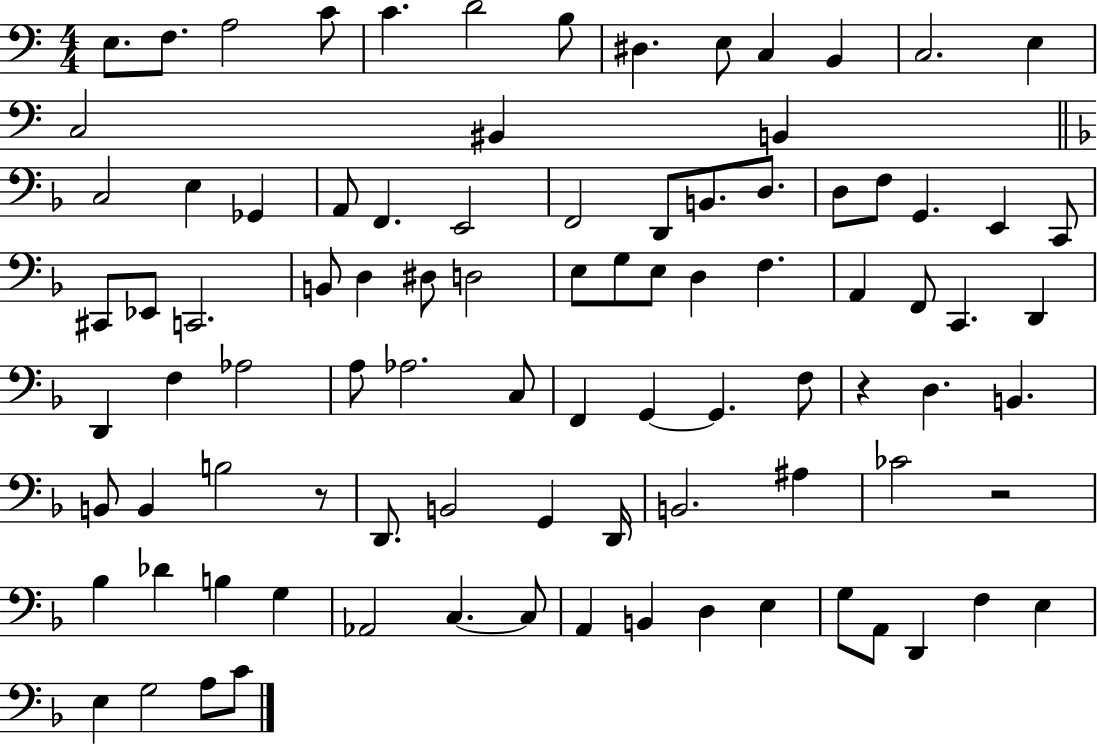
{
  \clef bass
  \numericTimeSignature
  \time 4/4
  \key c \major
  e8. f8. a2 c'8 | c'4. d'2 b8 | dis4. e8 c4 b,4 | c2. e4 | \break c2 bis,4 b,4 | \bar "||" \break \key d \minor c2 e4 ges,4 | a,8 f,4. e,2 | f,2 d,8 b,8. d8. | d8 f8 g,4. e,4 c,8 | \break cis,8 ees,8 c,2. | b,8 d4 dis8 d2 | e8 g8 e8 d4 f4. | a,4 f,8 c,4. d,4 | \break d,4 f4 aes2 | a8 aes2. c8 | f,4 g,4~ g,4. f8 | r4 d4. b,4. | \break b,8 b,4 b2 r8 | d,8. b,2 g,4 d,16 | b,2. ais4 | ces'2 r2 | \break bes4 des'4 b4 g4 | aes,2 c4.~ c8 | a,4 b,4 d4 e4 | g8 a,8 d,4 f4 e4 | \break e4 g2 a8 c'8 | \bar "|."
}